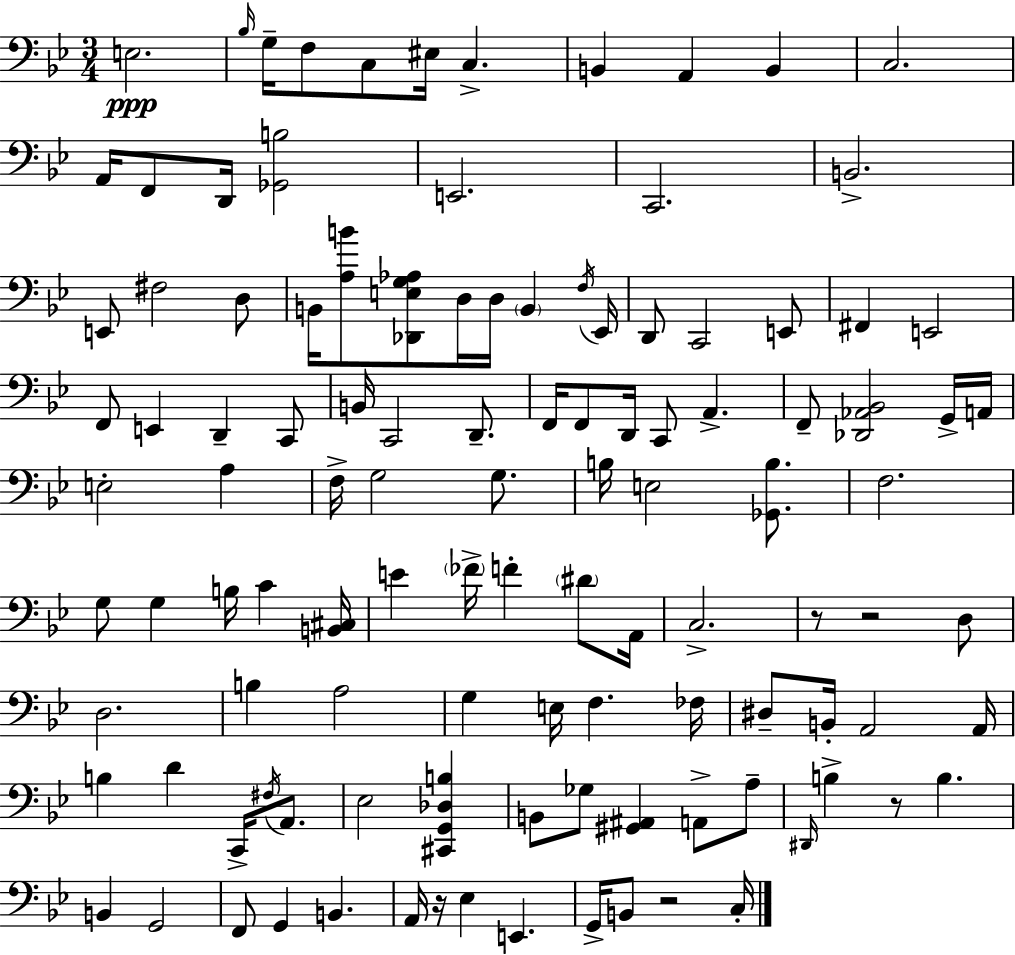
E3/h. {Bb3/s} G3/s F3/e C3/e E#3/s C3/q. B2/q A2/q B2/q C3/h. A2/s F2/e D2/s [Gb2,B3]/h E2/h. C2/h. B2/h. E2/e F#3/h D3/e B2/s [A3,B4]/e [Db2,E3,G3,Ab3]/e D3/s D3/s B2/q {F3/s} Eb2/s D2/e C2/h E2/e F#2/q E2/h F2/e E2/q D2/q C2/e B2/s C2/h D2/e. F2/s F2/e D2/s C2/e A2/q. F2/e [Db2,Ab2,Bb2]/h G2/s A2/s E3/h A3/q F3/s G3/h G3/e. B3/s E3/h [Gb2,B3]/e. F3/h. G3/e G3/q B3/s C4/q [B2,C#3]/s E4/q Fb4/s F4/q D#4/e A2/s C3/h. R/e R/h D3/e D3/h. B3/q A3/h G3/q E3/s F3/q. Fb3/s D#3/e B2/s A2/h A2/s B3/q D4/q C2/s {F#3/s} A2/e. Eb3/h [C#2,G2,Db3,B3]/q B2/e Gb3/e [G#2,A#2]/q A2/e A3/e {D#2/s} B3/q R/e B3/q. B2/q G2/h F2/e G2/q B2/q. A2/s R/s Eb3/q E2/q. G2/s B2/e R/h C3/s